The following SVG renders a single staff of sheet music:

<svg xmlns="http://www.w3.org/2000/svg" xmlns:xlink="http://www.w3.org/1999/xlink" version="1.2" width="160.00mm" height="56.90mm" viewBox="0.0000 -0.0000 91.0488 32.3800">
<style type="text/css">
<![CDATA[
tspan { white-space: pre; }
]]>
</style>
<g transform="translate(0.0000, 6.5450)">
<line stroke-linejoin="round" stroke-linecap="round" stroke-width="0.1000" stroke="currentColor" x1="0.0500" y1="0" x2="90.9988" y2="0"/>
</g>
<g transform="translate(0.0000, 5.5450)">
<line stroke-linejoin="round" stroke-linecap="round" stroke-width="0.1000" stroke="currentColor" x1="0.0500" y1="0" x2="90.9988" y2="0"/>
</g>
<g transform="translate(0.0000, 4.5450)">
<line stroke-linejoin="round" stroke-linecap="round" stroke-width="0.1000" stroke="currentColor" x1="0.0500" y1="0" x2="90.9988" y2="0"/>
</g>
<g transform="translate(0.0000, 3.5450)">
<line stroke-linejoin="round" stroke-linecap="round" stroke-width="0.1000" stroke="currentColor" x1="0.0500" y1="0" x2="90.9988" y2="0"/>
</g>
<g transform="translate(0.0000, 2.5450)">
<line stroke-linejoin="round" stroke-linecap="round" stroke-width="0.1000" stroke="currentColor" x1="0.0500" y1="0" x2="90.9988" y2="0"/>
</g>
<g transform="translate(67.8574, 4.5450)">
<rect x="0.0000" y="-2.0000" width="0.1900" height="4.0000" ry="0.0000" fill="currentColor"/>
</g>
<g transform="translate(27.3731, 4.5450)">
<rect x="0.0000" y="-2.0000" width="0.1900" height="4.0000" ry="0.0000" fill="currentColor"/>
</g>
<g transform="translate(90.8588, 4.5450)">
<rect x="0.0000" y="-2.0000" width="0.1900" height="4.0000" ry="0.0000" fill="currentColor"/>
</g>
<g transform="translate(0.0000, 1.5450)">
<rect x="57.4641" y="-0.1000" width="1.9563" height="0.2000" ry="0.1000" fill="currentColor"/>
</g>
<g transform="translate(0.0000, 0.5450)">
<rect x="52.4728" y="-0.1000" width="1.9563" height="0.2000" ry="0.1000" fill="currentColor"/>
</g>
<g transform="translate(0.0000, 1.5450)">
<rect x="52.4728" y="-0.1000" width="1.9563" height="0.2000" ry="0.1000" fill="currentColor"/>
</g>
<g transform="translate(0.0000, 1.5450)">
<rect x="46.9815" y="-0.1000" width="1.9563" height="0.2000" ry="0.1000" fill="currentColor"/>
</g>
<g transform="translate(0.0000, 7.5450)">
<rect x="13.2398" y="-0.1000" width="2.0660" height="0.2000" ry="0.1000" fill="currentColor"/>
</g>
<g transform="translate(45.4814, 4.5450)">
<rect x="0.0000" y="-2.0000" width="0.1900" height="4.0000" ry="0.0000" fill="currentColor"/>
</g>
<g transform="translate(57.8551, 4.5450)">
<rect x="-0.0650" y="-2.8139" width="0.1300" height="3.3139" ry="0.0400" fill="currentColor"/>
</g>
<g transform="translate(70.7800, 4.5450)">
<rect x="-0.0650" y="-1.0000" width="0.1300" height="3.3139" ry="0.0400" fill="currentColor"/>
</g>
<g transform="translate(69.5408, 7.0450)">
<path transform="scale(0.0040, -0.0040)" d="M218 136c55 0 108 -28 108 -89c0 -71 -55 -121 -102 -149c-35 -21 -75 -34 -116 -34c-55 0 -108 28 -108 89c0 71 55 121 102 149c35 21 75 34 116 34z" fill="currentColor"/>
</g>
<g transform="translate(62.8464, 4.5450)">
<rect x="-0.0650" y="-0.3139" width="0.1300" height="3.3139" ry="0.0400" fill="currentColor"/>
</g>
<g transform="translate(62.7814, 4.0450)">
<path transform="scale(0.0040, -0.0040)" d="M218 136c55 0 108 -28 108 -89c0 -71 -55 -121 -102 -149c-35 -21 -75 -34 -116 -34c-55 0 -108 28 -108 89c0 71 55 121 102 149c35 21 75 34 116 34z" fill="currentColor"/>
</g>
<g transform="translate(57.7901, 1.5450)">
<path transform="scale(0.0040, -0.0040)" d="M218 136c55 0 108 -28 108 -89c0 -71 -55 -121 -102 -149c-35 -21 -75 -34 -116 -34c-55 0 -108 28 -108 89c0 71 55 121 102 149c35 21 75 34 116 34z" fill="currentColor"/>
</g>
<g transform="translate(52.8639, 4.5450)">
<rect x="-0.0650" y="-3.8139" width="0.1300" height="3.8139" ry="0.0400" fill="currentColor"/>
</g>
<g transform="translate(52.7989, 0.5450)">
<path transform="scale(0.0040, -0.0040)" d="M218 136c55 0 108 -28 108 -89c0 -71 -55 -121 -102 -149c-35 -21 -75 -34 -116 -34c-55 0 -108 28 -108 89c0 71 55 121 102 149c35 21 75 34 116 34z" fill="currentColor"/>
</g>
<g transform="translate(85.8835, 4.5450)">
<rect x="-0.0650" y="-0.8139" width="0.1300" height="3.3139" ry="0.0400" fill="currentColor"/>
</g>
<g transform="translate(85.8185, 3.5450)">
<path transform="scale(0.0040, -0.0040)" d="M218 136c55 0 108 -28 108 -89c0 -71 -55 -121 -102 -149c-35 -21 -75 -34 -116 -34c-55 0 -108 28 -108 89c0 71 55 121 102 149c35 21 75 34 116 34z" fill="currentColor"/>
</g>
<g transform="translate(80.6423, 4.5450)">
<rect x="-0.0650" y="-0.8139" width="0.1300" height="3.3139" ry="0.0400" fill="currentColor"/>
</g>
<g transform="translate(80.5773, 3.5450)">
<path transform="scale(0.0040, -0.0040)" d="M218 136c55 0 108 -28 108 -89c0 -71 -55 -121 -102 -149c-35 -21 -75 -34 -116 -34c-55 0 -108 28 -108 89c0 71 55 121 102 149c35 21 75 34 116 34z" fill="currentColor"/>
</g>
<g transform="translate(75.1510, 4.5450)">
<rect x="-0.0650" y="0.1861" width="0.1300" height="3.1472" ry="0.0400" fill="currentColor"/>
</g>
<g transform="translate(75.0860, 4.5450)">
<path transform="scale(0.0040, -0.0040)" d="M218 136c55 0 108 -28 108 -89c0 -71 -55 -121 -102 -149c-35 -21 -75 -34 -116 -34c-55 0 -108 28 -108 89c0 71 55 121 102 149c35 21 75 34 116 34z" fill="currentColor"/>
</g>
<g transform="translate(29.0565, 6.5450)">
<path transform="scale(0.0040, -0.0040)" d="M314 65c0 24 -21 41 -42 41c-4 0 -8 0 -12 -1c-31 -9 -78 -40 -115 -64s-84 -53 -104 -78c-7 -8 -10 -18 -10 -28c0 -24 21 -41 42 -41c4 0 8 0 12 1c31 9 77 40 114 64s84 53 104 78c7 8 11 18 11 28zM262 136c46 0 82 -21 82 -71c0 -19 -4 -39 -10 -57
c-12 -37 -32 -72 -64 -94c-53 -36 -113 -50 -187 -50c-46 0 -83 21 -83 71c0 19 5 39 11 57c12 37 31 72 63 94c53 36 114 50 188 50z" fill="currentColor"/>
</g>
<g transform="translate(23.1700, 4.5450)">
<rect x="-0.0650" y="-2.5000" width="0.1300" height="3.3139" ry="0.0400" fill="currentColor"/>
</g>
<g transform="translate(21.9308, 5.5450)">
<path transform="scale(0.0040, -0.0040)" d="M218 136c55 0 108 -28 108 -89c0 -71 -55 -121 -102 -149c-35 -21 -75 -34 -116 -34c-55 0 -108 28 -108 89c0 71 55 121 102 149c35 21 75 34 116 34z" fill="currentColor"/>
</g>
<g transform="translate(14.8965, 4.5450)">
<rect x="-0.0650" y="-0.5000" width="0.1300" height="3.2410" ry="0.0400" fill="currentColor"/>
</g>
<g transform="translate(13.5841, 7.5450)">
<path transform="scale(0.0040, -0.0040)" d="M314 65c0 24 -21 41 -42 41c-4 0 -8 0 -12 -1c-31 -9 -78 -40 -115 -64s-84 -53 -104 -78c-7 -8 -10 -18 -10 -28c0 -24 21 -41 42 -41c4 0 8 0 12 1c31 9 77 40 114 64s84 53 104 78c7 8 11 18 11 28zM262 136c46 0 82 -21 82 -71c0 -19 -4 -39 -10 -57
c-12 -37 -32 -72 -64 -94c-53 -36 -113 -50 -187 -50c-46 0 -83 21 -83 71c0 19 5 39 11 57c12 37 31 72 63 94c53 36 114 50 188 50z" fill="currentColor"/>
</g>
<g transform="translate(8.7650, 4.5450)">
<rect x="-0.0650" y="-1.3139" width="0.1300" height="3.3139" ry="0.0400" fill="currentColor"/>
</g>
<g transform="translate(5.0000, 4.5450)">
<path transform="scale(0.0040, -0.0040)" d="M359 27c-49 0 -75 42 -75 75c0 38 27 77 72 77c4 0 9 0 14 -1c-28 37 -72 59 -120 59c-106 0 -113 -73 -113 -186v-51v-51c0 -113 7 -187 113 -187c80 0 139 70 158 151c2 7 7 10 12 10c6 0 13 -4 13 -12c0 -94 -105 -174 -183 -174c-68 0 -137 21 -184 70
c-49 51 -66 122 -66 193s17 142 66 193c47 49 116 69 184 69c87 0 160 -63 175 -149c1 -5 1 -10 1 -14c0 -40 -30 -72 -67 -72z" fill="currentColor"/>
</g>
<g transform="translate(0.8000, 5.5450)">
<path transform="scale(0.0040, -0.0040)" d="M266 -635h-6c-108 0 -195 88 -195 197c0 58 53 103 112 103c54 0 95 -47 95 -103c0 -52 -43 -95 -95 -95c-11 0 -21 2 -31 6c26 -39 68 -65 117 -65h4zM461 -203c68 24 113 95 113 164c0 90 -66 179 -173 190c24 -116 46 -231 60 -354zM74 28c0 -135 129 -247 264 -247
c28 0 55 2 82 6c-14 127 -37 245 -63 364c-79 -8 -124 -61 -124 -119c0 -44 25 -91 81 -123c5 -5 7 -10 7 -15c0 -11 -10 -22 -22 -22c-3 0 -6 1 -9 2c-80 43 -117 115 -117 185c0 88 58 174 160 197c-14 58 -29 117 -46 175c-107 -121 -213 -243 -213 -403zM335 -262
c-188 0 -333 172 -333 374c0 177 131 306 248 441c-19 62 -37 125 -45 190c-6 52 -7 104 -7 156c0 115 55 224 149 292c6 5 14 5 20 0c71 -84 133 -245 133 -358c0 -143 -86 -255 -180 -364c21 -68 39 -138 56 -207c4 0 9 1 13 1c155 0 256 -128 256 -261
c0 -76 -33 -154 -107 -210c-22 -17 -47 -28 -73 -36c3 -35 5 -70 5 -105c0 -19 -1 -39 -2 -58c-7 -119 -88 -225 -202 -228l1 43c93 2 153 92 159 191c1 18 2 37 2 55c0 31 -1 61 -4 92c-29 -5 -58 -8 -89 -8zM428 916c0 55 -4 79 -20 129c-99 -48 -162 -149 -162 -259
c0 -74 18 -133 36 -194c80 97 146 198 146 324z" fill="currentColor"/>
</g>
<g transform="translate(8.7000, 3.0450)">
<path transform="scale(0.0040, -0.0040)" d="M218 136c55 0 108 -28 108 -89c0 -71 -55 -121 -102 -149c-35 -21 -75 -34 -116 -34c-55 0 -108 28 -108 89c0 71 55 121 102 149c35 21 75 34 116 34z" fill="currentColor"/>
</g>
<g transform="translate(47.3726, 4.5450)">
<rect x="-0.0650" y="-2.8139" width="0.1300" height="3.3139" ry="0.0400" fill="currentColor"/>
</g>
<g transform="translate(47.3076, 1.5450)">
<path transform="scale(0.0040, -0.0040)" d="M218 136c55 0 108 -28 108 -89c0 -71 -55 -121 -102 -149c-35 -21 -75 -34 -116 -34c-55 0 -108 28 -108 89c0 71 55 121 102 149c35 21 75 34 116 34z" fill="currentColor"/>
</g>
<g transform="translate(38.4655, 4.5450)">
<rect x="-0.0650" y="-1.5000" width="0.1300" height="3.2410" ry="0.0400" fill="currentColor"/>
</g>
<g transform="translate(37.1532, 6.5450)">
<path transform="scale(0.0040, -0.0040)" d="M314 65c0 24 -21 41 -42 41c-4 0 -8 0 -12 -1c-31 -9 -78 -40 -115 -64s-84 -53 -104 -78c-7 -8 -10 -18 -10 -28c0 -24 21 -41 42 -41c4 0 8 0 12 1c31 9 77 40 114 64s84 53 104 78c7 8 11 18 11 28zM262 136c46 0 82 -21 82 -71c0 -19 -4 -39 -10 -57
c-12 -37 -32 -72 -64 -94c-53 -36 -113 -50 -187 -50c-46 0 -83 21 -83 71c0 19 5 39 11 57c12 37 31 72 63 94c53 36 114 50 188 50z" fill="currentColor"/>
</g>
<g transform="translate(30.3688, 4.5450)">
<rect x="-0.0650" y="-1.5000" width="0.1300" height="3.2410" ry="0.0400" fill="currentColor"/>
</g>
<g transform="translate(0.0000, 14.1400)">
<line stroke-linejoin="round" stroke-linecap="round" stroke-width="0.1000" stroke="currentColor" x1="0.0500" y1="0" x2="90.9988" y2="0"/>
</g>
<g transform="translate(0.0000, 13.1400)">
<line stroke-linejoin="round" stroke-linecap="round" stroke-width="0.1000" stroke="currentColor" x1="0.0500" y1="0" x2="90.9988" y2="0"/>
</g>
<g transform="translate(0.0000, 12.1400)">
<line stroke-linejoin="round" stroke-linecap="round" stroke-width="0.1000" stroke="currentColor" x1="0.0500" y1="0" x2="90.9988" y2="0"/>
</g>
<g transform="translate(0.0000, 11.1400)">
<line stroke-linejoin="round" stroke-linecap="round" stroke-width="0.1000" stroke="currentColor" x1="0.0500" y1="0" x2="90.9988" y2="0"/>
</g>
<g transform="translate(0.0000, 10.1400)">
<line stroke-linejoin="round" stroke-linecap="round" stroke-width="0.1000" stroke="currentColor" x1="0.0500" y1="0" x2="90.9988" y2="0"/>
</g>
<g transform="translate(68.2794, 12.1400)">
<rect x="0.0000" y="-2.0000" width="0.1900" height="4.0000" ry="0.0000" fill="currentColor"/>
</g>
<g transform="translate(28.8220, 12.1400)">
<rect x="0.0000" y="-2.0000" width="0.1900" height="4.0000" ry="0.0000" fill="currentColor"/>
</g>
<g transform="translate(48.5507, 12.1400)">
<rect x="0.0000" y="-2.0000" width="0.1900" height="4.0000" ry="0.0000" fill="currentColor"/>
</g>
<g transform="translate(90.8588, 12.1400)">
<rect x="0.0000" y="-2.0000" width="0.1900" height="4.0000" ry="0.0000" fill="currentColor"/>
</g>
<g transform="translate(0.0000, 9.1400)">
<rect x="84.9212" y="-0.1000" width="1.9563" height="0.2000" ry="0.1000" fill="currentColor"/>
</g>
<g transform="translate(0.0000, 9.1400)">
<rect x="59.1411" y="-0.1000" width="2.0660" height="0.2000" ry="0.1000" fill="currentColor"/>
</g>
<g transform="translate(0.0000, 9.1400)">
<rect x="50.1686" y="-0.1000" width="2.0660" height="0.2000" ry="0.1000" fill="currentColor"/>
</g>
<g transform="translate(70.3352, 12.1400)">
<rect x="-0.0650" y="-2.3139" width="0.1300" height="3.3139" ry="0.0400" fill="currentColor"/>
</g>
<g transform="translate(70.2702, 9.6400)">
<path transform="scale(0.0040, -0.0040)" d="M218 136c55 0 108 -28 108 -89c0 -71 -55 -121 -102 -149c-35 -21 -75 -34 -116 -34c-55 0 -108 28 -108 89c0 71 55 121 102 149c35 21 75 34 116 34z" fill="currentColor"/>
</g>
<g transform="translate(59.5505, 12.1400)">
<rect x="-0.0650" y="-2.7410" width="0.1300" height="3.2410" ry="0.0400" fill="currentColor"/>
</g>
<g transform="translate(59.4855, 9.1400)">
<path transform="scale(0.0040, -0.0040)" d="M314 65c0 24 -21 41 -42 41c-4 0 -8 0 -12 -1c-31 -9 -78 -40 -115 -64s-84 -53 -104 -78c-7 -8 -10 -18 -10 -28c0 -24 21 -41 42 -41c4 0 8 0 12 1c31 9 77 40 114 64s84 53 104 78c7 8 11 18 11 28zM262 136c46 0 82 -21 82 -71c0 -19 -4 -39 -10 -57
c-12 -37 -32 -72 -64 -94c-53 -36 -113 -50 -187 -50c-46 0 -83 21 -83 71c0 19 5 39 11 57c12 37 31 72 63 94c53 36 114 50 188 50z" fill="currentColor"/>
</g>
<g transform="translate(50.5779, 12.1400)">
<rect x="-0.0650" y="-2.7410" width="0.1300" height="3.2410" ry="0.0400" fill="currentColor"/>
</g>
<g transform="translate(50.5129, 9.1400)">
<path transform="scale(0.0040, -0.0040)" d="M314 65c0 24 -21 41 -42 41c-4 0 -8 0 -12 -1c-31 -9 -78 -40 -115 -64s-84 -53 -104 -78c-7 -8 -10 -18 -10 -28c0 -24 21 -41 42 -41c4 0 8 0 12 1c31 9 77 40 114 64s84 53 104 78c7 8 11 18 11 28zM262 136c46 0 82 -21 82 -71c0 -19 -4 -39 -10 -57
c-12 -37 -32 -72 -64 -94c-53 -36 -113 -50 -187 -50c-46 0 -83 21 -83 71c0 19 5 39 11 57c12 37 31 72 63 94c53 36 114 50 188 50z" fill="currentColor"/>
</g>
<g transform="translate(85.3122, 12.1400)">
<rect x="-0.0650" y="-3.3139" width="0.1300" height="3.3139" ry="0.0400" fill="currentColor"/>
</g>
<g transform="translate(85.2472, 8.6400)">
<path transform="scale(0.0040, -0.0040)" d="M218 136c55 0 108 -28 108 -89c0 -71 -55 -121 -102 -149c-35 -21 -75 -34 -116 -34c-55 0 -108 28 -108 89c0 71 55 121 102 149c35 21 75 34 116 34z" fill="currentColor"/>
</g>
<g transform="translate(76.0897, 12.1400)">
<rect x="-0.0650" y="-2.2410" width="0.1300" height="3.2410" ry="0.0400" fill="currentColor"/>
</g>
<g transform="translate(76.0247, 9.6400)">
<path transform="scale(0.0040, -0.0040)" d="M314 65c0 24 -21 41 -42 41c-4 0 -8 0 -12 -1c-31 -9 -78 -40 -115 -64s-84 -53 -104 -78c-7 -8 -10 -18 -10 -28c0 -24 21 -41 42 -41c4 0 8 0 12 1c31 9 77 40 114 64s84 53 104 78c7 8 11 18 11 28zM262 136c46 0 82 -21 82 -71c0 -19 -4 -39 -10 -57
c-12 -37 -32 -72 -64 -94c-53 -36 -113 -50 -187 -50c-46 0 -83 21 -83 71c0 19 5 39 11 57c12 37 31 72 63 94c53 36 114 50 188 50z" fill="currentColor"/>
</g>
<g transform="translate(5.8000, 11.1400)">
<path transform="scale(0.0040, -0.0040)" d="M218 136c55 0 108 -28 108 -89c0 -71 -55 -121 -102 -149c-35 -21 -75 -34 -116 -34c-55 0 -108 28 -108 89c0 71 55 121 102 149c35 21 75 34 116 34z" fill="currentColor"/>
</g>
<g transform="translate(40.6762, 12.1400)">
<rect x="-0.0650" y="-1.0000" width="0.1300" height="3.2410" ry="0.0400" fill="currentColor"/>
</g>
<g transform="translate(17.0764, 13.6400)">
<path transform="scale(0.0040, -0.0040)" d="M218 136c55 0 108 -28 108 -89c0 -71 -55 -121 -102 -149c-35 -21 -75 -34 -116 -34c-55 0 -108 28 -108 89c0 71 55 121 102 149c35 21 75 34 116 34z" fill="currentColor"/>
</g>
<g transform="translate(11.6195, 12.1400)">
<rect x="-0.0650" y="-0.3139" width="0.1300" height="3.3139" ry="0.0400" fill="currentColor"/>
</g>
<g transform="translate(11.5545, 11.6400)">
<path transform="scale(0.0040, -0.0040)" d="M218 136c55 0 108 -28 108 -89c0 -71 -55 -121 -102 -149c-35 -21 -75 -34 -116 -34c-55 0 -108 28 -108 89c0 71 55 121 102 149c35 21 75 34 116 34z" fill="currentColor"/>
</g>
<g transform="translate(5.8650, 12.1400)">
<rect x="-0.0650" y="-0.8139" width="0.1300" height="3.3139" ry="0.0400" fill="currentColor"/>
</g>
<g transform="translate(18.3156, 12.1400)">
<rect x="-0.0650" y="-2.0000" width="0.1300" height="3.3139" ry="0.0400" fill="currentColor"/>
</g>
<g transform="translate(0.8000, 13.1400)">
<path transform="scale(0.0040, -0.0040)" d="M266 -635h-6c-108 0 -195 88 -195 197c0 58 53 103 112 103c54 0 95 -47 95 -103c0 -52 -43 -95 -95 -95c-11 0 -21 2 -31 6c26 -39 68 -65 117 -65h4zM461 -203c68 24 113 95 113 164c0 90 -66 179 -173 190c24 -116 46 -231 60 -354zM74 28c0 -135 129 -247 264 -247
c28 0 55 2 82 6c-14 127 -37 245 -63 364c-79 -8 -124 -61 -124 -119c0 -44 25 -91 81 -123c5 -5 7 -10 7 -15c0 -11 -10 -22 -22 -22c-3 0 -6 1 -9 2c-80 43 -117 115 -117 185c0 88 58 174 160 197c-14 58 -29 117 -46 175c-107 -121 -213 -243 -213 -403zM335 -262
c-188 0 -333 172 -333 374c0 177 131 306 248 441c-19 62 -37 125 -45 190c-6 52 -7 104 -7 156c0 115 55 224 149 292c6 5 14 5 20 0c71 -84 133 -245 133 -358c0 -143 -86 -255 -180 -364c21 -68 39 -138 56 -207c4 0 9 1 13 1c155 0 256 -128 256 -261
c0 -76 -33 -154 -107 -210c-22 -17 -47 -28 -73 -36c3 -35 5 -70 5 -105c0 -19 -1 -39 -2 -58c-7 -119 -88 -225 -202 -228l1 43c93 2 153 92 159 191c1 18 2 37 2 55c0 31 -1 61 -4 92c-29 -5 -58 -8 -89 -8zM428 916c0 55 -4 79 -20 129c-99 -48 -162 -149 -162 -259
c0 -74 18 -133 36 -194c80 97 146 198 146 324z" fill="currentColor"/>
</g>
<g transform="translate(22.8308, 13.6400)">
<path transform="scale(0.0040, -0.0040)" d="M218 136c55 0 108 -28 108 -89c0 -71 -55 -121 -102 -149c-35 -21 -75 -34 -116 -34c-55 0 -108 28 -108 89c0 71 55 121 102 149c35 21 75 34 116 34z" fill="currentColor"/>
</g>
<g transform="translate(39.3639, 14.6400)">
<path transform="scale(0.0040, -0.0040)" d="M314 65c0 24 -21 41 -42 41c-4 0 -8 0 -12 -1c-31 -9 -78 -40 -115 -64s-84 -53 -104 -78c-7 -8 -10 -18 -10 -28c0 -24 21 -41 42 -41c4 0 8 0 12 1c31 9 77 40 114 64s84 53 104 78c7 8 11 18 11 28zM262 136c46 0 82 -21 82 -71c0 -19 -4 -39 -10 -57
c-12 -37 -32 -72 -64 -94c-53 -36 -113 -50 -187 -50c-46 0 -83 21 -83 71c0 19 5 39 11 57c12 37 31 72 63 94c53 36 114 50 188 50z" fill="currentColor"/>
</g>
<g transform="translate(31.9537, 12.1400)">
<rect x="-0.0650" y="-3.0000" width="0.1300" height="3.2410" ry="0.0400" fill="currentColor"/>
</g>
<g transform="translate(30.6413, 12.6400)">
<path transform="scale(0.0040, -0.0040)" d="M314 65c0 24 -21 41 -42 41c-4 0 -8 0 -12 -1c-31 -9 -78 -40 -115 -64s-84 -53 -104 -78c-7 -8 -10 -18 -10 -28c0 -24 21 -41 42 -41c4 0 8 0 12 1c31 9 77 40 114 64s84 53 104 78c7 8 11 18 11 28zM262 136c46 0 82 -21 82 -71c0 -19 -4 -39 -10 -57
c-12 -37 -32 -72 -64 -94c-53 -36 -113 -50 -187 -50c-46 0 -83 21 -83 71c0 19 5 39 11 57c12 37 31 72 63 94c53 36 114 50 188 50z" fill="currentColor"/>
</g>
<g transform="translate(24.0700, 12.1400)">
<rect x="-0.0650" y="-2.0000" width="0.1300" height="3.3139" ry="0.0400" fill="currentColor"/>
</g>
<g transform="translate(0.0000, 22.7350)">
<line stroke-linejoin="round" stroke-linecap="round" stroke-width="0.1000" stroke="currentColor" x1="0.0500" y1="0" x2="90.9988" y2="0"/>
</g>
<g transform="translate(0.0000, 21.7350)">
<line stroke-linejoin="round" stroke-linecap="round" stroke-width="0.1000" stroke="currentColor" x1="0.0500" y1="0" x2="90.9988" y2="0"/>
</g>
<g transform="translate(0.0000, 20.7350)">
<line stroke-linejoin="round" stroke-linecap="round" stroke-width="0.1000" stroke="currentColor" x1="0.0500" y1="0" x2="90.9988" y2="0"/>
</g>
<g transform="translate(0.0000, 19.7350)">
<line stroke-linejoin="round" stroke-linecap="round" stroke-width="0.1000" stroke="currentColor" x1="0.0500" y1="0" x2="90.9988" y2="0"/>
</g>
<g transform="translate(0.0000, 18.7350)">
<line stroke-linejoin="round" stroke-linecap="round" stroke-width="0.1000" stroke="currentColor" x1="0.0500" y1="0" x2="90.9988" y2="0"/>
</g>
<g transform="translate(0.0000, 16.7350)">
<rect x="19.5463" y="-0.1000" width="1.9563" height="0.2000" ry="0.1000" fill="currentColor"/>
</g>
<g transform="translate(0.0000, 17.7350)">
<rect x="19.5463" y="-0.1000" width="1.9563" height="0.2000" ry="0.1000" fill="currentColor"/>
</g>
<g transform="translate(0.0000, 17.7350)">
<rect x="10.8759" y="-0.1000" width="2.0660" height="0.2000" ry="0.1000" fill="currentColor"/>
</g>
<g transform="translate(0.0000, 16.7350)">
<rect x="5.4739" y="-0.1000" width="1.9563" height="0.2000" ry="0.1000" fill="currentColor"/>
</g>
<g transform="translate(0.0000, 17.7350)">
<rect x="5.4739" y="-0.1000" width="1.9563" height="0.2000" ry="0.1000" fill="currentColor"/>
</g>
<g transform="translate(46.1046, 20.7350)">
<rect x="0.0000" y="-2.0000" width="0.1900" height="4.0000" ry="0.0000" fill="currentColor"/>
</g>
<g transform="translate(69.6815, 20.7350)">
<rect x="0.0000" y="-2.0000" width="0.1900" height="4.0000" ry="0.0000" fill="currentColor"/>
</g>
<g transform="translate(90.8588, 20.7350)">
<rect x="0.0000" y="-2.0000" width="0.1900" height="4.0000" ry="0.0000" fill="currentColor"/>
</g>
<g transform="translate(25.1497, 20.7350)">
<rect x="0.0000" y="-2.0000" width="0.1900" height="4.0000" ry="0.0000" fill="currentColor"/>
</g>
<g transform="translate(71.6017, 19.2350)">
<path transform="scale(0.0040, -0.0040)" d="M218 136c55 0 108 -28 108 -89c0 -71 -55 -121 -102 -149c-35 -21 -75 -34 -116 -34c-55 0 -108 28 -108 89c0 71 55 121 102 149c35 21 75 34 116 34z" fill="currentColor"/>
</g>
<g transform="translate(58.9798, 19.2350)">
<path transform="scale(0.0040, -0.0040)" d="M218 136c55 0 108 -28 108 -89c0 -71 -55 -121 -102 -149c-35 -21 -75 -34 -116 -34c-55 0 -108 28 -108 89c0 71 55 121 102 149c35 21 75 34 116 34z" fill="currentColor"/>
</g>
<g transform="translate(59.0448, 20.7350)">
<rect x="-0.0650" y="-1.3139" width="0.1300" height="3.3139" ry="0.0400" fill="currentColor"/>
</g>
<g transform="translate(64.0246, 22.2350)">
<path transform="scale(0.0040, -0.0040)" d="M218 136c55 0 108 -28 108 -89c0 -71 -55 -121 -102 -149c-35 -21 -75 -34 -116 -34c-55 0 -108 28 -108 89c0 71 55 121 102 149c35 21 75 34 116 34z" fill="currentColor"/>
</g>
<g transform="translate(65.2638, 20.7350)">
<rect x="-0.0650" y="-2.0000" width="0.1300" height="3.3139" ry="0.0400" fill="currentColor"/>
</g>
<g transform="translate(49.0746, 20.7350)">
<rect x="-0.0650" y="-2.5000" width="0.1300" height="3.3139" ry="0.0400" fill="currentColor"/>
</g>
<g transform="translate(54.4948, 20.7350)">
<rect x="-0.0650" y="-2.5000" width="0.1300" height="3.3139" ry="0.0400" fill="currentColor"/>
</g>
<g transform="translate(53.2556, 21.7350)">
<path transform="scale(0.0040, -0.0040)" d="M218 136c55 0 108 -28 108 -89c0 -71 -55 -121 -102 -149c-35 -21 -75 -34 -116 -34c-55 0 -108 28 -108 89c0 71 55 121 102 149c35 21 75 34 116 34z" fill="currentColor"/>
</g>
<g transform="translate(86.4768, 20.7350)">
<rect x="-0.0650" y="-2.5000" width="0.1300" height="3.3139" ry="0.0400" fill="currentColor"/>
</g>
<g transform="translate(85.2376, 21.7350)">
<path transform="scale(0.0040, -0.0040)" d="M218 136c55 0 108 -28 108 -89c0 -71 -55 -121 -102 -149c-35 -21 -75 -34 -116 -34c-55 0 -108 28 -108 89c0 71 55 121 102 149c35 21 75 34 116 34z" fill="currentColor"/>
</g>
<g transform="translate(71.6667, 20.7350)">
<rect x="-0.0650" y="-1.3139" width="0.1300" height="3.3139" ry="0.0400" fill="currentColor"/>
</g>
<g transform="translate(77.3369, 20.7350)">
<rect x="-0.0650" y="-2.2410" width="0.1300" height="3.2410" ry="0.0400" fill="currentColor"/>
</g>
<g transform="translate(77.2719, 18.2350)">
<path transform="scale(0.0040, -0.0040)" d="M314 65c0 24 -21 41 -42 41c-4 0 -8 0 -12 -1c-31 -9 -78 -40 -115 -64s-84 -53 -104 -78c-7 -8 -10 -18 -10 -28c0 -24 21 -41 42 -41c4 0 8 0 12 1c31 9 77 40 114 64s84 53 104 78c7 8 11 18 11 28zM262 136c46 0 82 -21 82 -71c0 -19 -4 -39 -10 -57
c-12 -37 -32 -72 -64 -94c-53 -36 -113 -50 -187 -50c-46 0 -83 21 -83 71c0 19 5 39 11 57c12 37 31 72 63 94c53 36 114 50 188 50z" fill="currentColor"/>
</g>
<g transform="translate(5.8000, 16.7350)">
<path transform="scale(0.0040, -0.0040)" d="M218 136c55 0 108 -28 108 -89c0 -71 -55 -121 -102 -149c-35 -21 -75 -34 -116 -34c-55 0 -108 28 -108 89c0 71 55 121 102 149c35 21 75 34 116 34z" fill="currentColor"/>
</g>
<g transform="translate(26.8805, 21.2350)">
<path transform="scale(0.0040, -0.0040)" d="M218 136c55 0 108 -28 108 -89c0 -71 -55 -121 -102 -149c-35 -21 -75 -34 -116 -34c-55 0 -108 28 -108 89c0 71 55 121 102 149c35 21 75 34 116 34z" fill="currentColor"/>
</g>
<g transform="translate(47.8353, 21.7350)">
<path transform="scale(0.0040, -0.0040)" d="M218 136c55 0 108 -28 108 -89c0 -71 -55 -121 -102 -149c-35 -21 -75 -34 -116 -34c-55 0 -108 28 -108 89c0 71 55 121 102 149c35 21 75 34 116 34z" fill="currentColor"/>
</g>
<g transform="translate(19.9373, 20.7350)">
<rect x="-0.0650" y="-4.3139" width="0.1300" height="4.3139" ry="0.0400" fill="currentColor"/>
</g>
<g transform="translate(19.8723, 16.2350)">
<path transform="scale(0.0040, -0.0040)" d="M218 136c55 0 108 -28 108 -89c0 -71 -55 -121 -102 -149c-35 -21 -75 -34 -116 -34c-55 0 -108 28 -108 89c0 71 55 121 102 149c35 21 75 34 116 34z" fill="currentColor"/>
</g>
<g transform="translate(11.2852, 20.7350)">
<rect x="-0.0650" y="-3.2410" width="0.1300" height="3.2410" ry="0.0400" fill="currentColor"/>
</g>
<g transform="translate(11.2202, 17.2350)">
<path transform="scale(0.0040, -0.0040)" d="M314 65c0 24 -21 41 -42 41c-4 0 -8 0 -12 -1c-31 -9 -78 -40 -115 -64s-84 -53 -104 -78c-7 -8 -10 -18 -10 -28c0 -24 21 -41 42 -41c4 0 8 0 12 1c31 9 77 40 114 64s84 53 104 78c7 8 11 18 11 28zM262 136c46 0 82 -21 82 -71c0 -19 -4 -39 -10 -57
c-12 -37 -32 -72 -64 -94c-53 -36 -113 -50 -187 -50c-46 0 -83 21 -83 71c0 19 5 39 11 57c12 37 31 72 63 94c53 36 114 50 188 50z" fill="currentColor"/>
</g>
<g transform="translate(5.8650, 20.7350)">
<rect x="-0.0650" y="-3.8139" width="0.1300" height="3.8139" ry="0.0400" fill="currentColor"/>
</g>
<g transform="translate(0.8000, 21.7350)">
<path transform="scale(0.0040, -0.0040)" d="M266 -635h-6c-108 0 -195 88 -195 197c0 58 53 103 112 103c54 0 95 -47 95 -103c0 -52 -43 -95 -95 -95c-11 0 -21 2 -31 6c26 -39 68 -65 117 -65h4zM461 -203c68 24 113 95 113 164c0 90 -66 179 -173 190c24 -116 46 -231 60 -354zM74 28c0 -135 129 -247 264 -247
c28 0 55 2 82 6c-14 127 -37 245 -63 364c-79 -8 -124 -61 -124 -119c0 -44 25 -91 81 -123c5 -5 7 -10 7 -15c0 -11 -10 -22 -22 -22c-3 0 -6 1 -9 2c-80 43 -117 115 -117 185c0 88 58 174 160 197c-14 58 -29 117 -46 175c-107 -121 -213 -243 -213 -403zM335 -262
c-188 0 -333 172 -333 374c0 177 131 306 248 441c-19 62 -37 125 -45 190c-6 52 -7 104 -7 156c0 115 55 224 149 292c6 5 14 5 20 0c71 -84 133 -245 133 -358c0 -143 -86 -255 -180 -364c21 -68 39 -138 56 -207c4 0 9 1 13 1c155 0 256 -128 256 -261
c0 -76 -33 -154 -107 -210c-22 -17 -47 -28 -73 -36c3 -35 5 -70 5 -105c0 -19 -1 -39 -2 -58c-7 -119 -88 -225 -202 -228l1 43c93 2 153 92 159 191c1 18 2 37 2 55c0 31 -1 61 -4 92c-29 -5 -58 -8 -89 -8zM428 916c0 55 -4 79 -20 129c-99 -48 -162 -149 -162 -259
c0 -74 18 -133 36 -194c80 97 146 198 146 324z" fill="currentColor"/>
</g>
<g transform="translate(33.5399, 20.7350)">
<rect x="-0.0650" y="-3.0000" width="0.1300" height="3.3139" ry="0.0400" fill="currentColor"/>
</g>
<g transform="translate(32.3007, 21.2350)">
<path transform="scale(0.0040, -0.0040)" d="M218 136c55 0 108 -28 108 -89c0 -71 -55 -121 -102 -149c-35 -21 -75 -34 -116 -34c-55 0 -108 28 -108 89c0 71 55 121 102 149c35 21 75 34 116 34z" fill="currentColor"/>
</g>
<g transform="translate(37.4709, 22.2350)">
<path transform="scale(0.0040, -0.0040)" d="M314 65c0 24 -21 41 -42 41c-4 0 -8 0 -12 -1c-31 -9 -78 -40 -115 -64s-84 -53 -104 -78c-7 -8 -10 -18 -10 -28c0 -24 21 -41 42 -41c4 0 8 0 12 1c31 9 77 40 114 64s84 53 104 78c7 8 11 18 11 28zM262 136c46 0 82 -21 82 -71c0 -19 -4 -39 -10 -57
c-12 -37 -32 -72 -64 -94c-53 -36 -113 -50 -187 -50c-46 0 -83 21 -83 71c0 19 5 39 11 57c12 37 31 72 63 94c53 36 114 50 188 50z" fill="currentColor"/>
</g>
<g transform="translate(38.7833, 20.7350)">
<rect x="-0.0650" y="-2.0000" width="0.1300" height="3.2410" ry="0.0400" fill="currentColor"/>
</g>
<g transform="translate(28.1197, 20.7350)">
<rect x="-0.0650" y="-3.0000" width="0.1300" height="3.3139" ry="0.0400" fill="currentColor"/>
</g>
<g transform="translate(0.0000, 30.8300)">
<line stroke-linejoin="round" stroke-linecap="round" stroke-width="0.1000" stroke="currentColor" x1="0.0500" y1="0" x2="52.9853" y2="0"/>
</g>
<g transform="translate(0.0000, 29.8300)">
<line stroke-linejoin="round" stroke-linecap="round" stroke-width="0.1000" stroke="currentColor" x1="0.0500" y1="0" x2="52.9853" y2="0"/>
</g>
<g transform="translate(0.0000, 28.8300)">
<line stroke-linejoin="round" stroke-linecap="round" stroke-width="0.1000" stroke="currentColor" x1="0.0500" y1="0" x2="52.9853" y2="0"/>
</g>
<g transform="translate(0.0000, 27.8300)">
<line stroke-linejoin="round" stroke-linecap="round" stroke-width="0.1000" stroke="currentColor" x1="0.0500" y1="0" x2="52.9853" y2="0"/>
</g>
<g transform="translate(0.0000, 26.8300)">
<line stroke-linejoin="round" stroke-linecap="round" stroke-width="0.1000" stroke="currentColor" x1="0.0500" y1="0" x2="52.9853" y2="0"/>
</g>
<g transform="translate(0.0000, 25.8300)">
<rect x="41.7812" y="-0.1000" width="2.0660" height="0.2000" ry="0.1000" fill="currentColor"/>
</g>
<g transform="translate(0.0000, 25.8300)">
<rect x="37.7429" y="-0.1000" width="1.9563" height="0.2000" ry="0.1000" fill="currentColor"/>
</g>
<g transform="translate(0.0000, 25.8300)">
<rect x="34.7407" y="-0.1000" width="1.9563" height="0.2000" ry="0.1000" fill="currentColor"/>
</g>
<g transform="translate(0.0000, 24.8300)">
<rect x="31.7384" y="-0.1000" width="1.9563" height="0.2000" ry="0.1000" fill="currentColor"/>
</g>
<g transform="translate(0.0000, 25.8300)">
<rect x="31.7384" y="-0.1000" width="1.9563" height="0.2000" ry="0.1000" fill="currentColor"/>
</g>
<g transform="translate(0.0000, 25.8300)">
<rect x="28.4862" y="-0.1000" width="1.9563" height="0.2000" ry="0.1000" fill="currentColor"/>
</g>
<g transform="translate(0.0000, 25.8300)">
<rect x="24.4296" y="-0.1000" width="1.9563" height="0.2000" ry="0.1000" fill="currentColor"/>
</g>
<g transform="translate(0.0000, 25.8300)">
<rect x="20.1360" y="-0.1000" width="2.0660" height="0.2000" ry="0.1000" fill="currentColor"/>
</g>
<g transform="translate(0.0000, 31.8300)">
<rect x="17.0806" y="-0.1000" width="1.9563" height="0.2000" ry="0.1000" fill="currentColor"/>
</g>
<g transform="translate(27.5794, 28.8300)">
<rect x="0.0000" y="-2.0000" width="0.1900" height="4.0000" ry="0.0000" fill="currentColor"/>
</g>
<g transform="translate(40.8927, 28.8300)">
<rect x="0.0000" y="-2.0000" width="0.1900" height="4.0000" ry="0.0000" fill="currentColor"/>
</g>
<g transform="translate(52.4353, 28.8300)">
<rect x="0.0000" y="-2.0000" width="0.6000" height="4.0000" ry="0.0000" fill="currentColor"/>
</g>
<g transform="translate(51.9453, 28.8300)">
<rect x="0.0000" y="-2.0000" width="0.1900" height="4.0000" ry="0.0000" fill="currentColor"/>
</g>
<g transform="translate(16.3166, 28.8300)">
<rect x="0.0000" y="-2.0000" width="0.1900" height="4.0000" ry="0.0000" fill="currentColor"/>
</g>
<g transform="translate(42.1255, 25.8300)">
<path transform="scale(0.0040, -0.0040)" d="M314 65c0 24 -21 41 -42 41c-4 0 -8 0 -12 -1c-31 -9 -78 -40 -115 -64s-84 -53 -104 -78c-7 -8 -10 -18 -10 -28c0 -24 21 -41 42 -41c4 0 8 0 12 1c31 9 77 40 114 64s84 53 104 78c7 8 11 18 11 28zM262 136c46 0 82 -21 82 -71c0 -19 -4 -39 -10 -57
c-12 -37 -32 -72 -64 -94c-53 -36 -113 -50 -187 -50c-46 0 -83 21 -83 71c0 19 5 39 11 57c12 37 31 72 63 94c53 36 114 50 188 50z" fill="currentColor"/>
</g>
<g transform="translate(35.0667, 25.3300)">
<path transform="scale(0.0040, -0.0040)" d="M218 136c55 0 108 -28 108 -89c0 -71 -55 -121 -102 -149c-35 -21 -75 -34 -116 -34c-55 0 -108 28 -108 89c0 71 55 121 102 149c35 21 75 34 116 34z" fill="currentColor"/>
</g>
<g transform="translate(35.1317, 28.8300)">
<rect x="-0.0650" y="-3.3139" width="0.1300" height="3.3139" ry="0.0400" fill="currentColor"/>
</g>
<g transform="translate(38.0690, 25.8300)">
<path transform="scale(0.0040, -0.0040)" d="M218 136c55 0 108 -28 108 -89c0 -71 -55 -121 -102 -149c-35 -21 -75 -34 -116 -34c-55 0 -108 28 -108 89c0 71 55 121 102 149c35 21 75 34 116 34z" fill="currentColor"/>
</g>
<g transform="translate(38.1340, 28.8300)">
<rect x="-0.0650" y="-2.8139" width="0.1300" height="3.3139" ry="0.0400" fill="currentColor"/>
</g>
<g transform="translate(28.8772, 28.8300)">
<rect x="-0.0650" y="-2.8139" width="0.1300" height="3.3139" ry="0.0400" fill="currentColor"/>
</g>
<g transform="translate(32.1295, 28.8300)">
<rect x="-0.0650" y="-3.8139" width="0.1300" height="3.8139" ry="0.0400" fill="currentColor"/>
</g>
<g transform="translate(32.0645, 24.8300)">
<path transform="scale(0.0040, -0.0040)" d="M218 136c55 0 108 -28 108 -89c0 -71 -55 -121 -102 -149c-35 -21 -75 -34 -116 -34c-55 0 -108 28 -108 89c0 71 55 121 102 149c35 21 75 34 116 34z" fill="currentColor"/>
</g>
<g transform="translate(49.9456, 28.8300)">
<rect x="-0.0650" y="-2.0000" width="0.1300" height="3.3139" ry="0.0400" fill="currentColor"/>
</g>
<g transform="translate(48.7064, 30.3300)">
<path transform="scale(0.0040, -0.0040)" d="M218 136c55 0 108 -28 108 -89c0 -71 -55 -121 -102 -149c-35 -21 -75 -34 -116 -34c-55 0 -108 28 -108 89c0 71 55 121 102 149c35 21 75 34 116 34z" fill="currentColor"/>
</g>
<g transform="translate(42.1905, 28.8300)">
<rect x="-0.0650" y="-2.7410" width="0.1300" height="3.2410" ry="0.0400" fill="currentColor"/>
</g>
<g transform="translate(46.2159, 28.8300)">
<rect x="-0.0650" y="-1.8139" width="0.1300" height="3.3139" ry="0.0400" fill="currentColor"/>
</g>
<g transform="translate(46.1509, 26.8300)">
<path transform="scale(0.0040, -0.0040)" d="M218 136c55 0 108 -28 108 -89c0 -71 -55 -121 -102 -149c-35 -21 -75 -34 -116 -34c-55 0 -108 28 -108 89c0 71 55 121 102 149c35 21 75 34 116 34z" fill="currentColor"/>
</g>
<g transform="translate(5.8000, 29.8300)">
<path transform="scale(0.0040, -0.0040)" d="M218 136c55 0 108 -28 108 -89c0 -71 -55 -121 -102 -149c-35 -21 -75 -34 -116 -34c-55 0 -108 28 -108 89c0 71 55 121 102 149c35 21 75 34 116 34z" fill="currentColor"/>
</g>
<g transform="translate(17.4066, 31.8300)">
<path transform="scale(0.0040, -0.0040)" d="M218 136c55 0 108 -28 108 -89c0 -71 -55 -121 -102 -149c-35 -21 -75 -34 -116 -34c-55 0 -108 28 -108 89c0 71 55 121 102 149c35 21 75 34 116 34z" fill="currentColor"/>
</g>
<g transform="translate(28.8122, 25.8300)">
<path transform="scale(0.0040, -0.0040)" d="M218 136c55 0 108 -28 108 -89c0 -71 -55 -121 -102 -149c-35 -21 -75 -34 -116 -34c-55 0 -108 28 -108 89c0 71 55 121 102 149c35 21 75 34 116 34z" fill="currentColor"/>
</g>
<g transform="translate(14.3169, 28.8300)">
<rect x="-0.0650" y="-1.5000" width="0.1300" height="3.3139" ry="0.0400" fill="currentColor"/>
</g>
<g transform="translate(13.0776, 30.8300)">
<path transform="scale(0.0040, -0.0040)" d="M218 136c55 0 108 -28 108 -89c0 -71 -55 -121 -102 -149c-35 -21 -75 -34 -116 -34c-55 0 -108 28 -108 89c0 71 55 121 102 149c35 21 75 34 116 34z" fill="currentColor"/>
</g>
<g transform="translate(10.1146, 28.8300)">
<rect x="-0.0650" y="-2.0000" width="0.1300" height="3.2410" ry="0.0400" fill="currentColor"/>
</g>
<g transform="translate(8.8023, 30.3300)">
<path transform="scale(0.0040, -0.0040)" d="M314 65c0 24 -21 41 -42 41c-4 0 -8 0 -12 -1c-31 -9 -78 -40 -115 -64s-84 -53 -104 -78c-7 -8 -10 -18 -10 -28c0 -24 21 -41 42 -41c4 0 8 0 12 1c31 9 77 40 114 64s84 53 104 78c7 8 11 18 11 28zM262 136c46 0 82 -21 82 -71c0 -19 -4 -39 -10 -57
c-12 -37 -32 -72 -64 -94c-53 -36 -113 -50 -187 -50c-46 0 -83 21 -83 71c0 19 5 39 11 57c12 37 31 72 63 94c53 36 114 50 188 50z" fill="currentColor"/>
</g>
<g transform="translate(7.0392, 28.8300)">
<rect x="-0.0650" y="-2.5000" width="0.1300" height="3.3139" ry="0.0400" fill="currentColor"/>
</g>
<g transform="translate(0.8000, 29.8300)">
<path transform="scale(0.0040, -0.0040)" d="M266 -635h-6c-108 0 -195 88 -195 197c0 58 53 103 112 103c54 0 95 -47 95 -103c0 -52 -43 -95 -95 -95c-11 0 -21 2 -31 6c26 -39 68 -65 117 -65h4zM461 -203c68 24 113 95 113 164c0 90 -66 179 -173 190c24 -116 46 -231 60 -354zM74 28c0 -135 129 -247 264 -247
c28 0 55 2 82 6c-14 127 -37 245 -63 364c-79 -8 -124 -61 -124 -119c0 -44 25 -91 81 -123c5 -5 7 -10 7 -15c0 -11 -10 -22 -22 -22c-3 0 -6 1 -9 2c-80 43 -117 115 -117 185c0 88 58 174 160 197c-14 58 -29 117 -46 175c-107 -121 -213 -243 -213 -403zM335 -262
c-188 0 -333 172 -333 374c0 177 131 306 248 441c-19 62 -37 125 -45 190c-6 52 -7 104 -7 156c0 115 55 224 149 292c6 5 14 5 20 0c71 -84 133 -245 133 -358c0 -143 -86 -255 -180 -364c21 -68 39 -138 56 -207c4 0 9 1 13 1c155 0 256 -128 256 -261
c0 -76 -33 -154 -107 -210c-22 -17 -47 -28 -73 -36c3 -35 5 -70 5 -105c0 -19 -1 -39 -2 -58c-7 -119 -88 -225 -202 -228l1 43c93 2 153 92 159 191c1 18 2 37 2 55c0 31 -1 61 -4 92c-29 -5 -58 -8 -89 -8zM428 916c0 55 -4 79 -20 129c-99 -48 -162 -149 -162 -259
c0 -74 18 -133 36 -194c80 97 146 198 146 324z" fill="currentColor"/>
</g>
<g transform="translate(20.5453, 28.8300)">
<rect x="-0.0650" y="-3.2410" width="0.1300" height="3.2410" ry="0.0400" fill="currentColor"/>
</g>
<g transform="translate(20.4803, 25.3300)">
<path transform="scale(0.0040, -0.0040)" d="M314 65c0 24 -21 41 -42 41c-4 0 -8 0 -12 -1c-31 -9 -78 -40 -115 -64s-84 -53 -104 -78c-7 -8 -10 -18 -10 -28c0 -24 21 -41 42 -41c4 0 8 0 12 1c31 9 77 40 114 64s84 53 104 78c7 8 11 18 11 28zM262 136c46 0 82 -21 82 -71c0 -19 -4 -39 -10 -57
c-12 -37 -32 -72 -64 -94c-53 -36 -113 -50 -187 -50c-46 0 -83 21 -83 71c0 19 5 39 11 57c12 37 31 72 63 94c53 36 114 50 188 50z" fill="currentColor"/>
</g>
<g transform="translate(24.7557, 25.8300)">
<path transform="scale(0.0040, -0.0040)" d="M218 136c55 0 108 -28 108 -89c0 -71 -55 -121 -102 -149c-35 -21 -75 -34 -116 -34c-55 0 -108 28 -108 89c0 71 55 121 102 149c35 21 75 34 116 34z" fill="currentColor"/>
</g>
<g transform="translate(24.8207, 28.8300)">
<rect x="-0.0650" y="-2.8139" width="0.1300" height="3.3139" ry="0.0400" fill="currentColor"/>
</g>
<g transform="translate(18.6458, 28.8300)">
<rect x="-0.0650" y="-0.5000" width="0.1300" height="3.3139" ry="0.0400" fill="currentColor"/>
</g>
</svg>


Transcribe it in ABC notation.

X:1
T:
M:C
L:1/8
K:C
e2 C4 G2 | E4 E4 | a2 c'2 a2 c2 | D2 B2 d2 d2 |
d2 c2 F2 F2 | A4 D4 | a4 a4 | g2 g4 b2 |
c'2 b4 d'2 | A2 A2 F4 | G2 G2 e2 F2 | e2 g4 G2 |
G2 F4 E2 | C2 b4 a2 | a2 c'2 b2 a2 | a4 f2 F2 |]